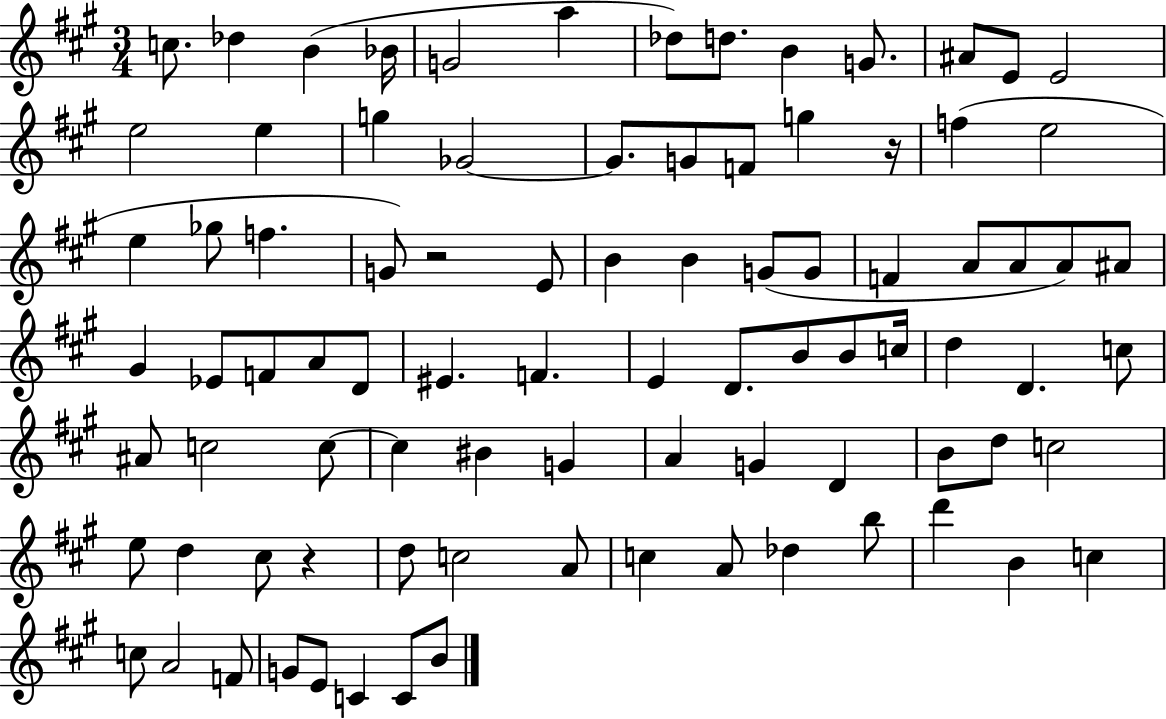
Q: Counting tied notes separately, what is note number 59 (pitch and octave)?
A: A4